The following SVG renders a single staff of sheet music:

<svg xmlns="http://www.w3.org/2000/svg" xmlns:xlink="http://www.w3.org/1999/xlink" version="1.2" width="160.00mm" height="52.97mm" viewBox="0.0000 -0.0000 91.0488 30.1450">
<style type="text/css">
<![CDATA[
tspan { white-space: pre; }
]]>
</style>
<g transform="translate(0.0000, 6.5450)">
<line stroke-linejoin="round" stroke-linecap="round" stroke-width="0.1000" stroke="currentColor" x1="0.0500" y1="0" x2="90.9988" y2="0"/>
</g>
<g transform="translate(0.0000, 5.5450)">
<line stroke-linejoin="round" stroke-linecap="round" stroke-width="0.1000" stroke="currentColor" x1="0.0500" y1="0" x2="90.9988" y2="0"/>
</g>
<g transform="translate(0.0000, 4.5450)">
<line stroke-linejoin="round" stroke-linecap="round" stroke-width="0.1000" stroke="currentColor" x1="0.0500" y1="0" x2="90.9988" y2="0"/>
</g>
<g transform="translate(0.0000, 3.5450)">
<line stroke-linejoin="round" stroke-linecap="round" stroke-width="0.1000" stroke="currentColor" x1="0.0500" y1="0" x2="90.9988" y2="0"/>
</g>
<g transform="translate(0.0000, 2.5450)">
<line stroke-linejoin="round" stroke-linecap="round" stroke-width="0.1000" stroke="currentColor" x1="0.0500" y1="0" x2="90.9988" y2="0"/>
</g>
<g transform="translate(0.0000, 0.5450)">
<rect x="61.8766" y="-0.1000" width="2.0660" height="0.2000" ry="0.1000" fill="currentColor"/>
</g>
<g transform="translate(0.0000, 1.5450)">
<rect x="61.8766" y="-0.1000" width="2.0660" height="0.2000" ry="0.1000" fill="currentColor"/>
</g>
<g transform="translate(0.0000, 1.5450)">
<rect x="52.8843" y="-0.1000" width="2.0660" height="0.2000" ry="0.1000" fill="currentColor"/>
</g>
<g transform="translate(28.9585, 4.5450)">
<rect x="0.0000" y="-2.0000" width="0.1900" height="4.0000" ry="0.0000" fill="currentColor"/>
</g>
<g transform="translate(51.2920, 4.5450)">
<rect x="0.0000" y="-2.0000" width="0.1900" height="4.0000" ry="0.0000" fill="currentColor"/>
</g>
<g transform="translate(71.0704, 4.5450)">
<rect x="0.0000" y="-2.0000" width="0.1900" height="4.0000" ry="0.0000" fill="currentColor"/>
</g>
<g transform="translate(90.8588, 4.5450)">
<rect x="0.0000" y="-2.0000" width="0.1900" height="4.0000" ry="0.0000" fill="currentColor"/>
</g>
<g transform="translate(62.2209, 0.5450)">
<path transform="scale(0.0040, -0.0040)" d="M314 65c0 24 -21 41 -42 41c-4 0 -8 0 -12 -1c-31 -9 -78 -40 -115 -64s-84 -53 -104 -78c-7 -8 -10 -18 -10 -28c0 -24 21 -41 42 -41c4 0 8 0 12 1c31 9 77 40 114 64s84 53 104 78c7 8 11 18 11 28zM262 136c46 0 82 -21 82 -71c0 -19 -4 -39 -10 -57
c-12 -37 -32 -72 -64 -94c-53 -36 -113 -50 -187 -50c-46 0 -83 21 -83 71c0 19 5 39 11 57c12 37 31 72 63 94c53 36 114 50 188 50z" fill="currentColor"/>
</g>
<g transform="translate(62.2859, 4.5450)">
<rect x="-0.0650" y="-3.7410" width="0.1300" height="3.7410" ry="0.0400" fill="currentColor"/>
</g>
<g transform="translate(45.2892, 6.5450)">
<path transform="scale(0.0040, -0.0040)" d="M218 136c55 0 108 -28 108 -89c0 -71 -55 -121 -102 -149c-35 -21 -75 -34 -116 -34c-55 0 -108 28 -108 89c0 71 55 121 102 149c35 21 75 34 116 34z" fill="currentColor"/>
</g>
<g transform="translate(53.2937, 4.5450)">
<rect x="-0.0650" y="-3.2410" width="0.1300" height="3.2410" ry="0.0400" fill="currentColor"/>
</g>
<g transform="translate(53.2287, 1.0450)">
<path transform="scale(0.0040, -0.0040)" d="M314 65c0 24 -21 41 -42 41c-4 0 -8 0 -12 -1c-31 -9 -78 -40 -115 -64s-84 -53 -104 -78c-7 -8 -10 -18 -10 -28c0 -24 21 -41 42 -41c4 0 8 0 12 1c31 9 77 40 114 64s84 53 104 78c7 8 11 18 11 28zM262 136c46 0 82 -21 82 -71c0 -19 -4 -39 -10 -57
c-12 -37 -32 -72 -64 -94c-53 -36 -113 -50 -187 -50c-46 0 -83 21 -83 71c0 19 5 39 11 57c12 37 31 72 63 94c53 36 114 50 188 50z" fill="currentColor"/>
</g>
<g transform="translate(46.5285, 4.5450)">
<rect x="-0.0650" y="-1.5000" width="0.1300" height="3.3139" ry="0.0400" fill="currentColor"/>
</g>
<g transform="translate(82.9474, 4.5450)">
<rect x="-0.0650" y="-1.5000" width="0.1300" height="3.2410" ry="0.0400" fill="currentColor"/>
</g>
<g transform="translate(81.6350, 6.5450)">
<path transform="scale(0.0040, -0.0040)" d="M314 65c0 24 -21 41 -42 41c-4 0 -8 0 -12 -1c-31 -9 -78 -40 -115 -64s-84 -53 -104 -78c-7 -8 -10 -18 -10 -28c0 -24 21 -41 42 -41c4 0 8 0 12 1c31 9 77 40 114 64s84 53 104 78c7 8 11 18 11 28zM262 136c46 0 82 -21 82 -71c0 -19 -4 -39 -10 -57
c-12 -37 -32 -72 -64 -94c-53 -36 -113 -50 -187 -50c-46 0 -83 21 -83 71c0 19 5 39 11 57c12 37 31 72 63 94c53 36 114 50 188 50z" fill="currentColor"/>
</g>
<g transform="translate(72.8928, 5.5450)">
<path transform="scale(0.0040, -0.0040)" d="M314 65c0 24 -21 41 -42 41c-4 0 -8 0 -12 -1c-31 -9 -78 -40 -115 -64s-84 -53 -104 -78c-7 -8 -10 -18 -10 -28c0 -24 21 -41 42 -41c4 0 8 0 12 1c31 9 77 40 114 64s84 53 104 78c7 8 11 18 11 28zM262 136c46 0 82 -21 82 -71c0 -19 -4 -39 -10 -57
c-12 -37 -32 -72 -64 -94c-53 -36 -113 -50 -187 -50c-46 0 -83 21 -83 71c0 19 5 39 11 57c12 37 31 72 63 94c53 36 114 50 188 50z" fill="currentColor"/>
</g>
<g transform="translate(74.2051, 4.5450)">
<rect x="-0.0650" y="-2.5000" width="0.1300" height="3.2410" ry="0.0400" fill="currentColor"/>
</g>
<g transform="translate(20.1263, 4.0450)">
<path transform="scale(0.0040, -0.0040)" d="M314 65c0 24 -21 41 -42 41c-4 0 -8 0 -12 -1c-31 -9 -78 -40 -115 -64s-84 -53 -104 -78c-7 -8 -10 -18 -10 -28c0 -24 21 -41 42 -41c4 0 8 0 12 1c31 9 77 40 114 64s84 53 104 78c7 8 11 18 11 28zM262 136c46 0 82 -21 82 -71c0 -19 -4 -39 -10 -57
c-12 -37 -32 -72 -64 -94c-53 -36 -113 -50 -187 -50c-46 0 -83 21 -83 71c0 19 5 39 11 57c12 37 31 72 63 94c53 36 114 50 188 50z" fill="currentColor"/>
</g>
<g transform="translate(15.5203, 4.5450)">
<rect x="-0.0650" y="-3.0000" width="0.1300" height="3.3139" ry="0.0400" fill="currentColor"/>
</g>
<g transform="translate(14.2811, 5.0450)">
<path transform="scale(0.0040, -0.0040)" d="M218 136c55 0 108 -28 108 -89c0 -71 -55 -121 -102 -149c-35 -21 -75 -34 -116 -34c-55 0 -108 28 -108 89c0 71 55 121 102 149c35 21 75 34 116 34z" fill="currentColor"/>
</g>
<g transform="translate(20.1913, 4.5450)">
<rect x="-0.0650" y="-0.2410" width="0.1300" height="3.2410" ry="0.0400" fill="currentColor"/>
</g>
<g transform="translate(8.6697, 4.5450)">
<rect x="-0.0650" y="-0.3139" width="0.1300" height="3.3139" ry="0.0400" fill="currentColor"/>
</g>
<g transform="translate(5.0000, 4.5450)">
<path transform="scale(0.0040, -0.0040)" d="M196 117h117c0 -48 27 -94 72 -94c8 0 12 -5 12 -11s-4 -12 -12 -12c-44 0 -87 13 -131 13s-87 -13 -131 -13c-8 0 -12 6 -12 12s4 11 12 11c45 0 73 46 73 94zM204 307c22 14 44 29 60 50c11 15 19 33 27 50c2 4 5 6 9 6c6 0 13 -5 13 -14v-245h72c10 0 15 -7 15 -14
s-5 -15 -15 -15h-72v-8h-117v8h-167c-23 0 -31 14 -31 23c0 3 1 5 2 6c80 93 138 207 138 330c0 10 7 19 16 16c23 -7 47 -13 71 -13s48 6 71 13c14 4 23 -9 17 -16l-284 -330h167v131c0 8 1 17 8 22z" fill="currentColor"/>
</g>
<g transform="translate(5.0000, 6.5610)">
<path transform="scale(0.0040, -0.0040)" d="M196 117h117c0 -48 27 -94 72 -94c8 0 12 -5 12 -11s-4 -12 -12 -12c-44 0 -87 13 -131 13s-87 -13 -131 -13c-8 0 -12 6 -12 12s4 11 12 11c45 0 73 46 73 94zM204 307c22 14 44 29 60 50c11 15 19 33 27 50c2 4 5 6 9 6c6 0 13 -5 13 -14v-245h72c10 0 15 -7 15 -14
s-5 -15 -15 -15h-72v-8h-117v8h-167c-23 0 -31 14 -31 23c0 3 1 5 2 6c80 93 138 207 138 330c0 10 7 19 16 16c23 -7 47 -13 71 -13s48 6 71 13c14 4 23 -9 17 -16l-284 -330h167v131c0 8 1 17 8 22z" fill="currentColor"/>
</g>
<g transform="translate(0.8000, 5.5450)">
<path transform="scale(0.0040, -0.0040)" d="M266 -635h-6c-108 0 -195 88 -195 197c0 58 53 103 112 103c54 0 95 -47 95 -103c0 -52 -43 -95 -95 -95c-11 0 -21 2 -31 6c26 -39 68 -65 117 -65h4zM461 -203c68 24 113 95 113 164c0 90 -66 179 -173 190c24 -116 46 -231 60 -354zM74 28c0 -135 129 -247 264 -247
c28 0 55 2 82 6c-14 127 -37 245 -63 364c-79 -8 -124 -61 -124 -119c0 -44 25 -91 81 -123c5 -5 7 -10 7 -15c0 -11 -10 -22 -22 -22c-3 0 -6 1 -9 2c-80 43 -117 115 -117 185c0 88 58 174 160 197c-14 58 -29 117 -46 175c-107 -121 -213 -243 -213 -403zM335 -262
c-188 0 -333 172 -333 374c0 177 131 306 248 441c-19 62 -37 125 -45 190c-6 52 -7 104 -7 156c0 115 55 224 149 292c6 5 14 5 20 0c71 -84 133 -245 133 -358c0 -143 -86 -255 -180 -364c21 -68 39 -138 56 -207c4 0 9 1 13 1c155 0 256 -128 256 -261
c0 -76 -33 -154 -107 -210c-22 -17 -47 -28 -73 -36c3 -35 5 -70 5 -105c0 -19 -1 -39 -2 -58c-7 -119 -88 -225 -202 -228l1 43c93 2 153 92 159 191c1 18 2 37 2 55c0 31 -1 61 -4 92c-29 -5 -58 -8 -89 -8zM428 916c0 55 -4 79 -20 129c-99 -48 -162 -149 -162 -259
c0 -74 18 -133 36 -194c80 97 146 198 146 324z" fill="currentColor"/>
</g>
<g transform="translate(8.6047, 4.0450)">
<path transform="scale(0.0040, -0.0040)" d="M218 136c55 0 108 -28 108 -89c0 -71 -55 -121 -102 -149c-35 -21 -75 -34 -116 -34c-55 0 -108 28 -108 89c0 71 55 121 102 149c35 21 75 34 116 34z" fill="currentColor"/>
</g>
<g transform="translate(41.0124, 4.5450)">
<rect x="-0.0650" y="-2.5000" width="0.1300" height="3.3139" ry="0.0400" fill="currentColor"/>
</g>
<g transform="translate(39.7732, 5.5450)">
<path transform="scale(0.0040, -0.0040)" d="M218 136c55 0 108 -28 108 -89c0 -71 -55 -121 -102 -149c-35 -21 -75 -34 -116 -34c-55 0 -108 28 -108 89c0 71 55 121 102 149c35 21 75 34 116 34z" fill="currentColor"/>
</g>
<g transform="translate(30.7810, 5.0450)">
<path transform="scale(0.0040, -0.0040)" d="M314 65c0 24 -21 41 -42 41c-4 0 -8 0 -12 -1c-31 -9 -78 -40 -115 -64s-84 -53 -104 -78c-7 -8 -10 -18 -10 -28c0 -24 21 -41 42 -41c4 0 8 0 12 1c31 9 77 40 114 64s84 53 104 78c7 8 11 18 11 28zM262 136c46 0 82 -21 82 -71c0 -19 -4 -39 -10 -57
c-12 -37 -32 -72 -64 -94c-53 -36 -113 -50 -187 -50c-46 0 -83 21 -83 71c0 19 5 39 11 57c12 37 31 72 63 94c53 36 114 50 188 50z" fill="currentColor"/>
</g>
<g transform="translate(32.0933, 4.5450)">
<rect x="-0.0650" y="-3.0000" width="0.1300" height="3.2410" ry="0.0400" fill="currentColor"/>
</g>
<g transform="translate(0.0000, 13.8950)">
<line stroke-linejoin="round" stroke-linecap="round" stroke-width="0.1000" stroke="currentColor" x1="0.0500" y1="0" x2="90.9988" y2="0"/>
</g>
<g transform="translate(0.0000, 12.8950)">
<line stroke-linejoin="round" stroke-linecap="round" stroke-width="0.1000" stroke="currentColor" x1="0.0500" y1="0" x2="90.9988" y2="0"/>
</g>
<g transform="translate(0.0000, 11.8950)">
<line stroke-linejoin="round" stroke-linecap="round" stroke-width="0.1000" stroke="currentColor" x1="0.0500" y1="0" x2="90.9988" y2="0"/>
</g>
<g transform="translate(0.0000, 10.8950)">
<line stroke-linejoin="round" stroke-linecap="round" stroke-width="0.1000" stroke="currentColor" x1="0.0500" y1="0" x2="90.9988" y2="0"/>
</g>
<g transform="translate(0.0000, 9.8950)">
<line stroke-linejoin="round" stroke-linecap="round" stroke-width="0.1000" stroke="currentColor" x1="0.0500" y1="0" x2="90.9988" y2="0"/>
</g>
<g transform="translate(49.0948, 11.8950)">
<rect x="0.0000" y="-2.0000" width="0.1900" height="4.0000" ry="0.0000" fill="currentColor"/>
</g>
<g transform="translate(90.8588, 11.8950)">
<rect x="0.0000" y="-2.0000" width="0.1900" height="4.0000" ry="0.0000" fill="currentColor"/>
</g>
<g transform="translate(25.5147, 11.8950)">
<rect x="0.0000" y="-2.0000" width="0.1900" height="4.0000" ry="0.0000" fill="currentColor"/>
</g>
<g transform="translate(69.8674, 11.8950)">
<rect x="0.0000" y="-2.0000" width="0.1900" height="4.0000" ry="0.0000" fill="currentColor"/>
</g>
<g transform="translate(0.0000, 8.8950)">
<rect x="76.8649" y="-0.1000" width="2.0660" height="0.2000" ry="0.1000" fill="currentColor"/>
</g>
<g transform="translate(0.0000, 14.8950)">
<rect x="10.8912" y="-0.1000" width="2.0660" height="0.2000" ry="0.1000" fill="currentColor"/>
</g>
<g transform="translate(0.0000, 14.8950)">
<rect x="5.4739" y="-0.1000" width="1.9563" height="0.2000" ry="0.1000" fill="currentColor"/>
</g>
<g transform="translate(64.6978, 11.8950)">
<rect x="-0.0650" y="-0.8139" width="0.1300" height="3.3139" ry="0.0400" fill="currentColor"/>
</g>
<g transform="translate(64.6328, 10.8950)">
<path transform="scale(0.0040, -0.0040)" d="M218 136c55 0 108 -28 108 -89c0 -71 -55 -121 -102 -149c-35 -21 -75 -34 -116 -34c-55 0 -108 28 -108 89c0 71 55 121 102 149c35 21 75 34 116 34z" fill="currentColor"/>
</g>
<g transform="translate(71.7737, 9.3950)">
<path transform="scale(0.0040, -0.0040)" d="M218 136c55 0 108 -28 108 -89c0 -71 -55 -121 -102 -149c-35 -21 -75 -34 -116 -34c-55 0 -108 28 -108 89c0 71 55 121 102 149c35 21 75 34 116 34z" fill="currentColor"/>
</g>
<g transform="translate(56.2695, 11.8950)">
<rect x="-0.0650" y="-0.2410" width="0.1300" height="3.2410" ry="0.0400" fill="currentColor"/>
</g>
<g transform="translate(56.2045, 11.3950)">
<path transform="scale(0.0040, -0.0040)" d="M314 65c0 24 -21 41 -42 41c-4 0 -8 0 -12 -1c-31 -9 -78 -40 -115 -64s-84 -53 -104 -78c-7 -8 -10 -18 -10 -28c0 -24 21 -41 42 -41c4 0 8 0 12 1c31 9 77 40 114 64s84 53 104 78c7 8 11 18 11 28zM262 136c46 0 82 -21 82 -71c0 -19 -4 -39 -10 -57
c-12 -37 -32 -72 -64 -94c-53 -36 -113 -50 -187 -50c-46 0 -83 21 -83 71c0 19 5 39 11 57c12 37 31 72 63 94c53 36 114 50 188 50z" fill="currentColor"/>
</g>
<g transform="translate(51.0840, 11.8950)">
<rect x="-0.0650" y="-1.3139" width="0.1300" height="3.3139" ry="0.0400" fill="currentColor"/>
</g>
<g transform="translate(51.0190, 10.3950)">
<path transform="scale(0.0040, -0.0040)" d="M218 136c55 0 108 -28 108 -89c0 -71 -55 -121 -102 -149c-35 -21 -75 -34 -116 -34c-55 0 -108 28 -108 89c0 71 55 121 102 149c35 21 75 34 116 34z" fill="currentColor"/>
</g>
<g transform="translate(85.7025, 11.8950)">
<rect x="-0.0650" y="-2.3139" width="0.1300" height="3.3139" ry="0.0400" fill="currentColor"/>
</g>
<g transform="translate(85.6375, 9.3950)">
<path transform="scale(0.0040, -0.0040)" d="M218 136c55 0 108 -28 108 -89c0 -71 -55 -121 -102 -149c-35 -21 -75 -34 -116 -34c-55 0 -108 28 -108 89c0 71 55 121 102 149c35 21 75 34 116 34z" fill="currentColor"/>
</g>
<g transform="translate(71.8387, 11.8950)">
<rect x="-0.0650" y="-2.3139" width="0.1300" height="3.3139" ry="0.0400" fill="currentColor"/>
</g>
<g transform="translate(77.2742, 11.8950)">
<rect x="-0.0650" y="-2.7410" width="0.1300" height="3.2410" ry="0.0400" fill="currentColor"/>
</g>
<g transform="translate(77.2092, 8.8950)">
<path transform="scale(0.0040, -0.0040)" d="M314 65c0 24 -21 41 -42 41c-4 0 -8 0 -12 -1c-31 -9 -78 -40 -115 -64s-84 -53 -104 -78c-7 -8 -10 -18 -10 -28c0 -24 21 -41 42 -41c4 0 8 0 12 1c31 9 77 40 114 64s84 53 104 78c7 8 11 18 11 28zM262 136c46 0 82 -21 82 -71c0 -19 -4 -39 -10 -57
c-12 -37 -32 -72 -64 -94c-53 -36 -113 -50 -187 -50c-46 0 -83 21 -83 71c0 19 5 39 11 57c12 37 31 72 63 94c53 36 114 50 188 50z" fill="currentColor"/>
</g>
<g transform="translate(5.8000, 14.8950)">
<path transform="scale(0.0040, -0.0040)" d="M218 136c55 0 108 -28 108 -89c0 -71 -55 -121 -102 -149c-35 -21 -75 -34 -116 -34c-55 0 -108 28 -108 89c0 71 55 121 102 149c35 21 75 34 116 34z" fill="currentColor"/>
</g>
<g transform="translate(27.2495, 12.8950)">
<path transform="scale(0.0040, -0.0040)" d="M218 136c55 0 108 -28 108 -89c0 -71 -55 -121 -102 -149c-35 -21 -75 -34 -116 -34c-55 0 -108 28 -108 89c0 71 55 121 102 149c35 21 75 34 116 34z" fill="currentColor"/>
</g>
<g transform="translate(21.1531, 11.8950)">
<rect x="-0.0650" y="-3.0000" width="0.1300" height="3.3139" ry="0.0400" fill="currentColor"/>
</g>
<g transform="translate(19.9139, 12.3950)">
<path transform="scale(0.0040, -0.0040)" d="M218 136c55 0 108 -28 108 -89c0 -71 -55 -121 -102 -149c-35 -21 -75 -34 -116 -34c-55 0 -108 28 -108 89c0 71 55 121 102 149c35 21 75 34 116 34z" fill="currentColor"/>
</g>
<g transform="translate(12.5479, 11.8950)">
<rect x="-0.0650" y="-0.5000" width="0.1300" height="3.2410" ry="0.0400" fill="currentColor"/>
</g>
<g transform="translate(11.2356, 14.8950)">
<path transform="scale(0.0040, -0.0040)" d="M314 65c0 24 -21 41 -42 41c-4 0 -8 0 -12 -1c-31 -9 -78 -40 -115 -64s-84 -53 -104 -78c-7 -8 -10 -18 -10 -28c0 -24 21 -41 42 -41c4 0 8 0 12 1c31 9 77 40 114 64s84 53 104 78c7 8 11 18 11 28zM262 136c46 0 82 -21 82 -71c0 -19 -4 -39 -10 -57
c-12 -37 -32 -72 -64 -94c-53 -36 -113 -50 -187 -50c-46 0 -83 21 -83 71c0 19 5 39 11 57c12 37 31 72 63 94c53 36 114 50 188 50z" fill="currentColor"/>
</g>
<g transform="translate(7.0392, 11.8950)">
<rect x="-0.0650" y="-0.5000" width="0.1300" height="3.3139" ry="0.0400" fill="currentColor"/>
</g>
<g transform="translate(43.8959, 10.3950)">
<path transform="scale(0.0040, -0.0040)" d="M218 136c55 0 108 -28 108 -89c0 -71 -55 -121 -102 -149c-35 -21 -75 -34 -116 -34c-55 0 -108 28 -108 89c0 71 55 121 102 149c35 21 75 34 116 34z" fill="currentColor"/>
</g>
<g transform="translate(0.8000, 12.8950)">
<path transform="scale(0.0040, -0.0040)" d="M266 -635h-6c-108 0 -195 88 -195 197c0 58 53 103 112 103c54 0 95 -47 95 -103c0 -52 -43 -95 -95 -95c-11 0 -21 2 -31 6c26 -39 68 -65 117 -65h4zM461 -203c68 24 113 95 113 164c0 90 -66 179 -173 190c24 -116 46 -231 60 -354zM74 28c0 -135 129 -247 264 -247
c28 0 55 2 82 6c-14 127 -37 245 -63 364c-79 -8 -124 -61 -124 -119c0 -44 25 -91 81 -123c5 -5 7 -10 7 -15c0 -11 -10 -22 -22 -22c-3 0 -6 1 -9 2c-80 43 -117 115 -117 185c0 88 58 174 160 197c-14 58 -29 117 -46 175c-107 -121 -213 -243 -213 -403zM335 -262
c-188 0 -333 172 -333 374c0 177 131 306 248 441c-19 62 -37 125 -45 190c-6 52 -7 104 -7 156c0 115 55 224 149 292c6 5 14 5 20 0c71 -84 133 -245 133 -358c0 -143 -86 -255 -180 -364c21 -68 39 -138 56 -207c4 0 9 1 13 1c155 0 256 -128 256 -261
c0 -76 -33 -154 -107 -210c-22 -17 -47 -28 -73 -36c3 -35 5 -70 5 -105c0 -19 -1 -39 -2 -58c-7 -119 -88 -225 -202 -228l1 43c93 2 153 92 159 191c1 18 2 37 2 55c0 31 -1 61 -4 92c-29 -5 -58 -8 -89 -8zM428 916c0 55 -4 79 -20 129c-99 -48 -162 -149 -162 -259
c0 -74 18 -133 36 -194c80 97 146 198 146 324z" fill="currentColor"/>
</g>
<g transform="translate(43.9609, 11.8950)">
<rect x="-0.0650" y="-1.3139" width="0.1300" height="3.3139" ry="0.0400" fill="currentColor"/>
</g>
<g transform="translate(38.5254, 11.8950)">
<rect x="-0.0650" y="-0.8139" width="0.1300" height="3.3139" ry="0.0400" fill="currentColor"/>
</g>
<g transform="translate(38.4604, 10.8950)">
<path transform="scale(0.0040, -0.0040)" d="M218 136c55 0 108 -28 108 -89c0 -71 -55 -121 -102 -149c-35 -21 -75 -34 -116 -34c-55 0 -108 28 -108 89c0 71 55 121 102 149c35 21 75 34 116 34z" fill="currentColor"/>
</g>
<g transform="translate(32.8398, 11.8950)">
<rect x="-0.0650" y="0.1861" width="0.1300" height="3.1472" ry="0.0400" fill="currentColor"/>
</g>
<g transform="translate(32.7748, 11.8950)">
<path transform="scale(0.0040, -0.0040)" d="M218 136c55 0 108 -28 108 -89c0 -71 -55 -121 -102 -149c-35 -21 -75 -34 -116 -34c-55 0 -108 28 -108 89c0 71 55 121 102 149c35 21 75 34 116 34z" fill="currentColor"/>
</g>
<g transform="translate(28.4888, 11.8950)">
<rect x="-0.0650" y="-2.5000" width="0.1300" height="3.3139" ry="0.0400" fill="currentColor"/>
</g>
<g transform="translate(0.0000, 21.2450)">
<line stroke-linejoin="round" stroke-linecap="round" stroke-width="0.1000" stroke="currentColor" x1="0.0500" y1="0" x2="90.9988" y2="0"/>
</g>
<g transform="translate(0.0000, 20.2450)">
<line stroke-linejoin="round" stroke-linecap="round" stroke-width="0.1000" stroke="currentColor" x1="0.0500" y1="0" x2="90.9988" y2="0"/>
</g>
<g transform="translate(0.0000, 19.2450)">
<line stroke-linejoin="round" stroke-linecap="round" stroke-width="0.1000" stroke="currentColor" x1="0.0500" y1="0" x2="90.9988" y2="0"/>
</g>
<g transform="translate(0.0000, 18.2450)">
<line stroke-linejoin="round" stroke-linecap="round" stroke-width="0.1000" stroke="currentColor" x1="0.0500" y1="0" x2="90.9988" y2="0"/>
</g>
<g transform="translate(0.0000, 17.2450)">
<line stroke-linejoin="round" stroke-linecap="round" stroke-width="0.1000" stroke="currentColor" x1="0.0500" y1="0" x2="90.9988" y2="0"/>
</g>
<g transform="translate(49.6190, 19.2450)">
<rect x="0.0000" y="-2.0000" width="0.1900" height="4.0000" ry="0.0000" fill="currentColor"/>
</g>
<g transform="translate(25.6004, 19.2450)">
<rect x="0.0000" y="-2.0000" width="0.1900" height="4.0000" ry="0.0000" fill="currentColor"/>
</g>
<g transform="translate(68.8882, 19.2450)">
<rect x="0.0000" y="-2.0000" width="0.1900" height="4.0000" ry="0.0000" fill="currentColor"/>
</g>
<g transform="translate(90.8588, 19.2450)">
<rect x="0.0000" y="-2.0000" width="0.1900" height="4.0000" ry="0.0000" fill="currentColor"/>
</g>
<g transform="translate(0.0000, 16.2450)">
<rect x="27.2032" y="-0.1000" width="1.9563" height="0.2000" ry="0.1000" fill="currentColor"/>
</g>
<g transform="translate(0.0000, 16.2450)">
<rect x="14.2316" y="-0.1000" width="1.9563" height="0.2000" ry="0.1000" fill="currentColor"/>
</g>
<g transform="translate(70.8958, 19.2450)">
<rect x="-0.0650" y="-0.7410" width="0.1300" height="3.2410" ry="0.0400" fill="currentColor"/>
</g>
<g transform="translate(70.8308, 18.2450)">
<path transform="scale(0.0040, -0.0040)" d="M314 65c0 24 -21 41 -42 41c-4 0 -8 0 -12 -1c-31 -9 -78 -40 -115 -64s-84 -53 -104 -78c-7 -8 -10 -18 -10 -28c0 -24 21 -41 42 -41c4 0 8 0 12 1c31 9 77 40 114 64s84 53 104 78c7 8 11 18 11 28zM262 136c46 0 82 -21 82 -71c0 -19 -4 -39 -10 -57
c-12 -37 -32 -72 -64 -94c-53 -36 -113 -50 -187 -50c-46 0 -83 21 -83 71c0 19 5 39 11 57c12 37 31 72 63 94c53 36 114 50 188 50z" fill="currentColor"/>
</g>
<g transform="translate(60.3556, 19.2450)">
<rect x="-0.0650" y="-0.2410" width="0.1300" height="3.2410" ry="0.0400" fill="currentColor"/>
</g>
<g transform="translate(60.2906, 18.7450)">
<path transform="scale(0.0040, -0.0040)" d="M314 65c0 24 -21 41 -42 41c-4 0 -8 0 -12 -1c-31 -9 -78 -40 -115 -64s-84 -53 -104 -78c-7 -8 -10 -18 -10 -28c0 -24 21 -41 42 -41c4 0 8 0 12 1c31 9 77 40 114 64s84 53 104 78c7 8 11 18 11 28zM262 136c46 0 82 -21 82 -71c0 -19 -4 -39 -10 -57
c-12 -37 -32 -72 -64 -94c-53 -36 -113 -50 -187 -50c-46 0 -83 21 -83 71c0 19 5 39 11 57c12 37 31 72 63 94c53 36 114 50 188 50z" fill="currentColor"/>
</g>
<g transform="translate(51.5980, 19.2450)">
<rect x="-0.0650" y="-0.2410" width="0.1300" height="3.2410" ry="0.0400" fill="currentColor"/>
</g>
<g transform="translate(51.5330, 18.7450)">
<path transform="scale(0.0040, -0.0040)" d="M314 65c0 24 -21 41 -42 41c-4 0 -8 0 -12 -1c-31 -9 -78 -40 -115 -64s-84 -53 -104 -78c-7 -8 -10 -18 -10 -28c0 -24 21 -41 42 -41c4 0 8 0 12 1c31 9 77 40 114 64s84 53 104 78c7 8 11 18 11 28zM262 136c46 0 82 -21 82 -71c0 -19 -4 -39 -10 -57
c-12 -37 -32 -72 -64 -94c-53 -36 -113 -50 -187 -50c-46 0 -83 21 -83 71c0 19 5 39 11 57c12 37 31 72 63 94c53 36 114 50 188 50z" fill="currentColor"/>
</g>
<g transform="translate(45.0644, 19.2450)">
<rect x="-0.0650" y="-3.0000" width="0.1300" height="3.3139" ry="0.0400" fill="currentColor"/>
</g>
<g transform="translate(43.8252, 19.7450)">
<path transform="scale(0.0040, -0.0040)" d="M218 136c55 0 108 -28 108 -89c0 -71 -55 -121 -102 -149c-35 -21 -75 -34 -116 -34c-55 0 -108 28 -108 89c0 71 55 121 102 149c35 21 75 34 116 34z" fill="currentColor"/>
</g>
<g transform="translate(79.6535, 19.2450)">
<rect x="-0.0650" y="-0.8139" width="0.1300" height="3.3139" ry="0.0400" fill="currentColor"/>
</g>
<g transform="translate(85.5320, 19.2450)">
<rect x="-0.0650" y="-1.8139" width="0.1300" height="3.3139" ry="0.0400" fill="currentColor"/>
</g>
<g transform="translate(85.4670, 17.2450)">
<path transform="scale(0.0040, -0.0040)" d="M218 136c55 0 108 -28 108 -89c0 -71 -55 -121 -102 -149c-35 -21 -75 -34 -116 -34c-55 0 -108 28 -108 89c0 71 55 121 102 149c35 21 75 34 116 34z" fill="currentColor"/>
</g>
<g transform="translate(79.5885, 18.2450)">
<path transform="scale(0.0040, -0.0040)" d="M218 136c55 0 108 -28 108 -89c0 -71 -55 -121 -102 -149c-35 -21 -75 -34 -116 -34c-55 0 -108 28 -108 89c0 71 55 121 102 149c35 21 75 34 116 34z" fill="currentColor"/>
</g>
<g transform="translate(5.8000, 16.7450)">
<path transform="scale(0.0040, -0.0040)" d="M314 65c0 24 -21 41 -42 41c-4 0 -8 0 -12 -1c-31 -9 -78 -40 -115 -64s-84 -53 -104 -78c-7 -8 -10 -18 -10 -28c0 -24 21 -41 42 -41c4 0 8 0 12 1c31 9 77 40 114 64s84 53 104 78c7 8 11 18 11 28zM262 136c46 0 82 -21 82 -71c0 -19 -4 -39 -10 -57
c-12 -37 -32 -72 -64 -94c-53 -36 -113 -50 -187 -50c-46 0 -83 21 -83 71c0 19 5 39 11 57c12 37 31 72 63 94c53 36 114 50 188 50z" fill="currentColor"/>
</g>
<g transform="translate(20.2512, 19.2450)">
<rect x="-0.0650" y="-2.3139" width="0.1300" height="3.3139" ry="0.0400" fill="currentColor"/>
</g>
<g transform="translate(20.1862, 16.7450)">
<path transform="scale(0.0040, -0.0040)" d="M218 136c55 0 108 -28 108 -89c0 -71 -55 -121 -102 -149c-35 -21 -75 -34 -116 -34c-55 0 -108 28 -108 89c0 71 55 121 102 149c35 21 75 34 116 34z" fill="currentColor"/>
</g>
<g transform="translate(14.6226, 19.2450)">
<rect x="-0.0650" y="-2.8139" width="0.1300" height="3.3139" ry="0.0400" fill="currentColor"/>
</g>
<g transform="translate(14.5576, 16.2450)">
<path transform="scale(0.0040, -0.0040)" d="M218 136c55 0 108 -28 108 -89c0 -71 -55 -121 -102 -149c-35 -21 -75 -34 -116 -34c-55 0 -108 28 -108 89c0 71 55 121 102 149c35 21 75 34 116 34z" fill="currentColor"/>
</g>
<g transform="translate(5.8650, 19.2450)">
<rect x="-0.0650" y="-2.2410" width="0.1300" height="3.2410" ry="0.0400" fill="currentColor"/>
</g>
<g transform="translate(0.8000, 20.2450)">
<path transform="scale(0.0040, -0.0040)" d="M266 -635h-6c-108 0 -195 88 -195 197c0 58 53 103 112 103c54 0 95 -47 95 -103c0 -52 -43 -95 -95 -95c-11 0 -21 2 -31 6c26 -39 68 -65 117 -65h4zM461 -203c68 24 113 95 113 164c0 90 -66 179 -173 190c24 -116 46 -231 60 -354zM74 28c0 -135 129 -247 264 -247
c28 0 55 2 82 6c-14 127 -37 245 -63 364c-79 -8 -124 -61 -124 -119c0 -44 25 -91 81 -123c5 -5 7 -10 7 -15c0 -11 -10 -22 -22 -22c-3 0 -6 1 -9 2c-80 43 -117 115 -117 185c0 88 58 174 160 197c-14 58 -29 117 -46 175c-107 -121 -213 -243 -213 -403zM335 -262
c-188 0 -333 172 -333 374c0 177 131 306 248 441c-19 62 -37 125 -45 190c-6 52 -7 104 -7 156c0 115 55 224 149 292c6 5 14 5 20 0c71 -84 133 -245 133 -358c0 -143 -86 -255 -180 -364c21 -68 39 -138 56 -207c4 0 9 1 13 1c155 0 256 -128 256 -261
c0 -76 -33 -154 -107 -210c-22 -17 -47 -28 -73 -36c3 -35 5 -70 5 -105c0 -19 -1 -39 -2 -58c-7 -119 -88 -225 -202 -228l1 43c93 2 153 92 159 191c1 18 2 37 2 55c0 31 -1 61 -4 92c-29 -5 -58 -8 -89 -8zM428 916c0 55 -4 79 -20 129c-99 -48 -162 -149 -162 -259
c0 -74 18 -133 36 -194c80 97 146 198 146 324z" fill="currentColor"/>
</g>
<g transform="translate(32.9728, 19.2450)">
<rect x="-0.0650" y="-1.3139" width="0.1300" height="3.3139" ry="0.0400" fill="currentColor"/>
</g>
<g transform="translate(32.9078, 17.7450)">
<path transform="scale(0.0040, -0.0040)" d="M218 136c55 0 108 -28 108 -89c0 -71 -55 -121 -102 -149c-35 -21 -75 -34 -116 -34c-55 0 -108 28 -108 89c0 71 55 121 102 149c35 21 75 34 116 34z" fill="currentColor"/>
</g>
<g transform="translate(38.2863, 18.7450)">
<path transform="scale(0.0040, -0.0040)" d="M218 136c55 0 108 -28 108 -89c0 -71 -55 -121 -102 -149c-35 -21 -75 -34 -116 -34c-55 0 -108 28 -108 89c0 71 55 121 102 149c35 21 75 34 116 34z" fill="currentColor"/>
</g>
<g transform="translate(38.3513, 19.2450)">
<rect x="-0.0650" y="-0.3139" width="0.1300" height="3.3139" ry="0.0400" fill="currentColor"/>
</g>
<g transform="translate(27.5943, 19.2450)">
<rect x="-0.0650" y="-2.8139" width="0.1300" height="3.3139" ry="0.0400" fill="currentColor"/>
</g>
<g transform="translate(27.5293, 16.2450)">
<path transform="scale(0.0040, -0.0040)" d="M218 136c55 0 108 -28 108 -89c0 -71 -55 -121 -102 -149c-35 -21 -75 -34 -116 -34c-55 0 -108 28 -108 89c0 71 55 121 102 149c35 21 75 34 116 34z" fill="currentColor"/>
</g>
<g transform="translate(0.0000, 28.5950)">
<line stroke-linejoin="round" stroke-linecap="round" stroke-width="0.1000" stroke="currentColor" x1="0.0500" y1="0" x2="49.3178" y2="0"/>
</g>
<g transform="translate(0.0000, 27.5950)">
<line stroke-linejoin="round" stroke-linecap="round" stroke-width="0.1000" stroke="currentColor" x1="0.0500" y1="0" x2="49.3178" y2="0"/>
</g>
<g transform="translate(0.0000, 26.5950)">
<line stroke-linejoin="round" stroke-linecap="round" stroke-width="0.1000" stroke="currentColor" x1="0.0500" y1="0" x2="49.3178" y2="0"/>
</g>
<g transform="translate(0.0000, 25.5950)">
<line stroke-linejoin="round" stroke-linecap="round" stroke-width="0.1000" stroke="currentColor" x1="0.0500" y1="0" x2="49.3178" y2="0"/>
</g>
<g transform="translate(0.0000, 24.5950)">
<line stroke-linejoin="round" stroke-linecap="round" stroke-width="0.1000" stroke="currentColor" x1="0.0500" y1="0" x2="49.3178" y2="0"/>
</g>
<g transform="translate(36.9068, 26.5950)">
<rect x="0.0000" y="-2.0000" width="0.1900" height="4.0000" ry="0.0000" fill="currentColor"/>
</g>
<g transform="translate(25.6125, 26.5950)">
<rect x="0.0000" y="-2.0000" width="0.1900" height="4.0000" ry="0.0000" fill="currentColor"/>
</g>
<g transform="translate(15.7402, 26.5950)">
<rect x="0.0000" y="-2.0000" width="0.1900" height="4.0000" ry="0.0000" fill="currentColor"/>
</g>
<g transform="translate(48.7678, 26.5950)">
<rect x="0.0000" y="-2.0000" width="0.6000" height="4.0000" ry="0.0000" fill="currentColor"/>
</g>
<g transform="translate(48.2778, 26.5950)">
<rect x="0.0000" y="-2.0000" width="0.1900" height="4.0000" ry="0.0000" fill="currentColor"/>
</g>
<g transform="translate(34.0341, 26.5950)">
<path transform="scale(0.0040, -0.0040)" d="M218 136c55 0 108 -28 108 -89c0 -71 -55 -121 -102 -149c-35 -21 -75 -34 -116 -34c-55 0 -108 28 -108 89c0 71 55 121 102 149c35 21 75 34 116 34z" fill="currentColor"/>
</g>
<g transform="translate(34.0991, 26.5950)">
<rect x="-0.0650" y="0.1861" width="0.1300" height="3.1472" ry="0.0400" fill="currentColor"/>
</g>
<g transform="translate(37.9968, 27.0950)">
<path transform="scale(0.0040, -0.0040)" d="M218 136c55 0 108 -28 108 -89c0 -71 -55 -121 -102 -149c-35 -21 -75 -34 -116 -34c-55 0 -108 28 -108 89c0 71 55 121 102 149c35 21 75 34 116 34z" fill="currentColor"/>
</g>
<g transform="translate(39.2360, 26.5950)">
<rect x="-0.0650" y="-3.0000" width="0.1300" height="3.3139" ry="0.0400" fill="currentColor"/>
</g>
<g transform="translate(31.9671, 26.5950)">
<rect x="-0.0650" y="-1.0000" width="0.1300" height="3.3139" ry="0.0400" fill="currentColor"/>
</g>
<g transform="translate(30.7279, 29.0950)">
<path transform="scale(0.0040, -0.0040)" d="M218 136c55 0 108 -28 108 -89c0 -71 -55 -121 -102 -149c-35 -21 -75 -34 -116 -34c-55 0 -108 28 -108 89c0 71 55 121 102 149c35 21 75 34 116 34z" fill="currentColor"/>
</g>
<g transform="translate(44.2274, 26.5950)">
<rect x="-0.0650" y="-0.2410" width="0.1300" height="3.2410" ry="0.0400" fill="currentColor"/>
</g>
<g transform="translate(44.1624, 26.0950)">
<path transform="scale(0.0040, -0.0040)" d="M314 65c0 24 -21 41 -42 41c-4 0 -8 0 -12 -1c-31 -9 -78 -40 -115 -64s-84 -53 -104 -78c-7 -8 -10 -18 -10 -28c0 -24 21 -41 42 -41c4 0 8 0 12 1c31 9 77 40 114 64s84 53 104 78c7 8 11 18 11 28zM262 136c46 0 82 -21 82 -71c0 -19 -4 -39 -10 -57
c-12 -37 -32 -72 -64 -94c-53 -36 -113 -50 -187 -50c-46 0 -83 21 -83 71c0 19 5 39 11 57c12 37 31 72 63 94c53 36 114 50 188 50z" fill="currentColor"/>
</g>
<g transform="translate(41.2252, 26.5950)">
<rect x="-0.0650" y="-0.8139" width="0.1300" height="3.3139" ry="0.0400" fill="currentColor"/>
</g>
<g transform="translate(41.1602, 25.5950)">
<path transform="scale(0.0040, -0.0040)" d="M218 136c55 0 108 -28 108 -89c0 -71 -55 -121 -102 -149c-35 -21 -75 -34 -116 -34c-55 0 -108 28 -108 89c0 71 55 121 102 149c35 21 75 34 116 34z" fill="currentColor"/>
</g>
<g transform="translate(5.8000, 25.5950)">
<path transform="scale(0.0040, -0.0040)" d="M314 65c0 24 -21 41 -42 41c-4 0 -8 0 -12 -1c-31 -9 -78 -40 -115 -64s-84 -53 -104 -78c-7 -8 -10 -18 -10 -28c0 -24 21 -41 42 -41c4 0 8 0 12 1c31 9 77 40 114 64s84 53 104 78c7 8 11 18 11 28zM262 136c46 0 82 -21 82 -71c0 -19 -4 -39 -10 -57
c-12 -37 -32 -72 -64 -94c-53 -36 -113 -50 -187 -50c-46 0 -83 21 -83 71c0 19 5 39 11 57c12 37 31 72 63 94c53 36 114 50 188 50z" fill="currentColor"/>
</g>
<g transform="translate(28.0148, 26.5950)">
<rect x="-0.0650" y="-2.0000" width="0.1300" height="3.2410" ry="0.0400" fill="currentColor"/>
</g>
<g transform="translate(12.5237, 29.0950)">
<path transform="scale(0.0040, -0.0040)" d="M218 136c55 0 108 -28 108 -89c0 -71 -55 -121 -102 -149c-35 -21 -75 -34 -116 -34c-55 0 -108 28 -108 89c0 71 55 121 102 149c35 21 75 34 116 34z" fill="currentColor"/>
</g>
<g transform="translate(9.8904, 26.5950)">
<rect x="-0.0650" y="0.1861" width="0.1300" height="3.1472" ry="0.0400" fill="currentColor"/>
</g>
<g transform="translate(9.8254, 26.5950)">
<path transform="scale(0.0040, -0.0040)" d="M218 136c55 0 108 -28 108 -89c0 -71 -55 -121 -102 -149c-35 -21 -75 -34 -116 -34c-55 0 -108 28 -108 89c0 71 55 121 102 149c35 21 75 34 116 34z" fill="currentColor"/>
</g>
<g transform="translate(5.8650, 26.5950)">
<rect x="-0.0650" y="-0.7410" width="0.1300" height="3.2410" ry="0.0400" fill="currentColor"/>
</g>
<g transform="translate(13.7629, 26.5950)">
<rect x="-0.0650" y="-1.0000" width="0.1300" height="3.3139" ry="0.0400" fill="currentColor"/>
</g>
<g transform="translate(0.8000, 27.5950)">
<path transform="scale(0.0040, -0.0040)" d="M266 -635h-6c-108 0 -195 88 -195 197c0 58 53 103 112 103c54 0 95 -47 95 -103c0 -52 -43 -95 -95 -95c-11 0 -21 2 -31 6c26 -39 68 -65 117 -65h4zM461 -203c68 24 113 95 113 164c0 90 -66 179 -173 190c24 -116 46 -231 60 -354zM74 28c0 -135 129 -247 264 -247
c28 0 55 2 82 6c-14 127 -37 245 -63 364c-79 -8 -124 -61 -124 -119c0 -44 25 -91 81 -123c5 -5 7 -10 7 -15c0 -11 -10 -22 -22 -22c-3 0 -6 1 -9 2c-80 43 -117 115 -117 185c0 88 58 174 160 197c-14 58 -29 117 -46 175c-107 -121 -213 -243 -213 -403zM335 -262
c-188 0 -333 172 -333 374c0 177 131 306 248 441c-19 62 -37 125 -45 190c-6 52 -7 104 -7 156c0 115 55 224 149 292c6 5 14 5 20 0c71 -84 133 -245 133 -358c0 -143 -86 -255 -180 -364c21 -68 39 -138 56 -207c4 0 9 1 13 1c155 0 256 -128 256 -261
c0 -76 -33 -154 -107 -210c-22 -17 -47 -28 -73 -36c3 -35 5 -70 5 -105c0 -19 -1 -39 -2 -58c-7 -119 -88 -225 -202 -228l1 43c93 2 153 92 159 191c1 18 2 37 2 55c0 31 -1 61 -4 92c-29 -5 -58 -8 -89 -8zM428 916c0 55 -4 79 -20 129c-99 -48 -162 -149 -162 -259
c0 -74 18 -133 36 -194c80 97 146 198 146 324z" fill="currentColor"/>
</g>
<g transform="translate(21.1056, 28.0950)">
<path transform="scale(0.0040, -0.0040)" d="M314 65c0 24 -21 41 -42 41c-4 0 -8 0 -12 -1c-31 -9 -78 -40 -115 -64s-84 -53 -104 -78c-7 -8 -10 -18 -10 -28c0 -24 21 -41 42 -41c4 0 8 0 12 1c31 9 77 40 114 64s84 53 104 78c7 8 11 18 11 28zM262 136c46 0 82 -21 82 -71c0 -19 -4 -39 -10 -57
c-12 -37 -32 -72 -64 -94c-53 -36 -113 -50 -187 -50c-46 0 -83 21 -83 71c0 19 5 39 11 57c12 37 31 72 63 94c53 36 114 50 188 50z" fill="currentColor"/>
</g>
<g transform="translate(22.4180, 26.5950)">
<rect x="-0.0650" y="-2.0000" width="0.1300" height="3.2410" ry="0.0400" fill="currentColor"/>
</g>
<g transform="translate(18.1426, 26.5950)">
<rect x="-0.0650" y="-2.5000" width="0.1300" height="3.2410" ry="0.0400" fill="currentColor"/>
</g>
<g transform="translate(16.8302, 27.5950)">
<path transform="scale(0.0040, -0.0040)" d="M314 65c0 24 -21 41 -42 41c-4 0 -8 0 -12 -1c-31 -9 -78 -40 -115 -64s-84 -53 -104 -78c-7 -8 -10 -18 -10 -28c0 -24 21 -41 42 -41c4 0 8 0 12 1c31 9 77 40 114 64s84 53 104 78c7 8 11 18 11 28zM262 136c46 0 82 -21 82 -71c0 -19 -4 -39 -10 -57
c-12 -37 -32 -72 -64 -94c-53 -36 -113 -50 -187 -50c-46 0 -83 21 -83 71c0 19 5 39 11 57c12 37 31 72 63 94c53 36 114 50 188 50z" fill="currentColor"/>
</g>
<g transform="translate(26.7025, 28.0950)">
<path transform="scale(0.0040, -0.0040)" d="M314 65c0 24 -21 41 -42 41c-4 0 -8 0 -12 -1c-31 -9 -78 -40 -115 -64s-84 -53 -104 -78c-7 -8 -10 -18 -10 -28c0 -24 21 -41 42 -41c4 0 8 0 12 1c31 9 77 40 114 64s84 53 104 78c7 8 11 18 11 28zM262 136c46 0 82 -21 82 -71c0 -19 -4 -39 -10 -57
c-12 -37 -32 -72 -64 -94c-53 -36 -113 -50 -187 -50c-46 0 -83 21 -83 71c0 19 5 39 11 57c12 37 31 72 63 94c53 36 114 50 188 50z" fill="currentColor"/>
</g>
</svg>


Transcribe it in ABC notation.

X:1
T:
M:4/4
L:1/8
K:C
c2 A2 c4 | A4 G2 E2 | b4 c'4 | G4 E4 |
C2 C4 A2 | G2 B2 d2 e2 | e2 c4 d2 | g2 a4 g2 |
g4 a2 g2 | a2 e2 c2 A2 | c4 c4 | d4 d2 f2 |
d4 B2 D2 | G4 F4 | F4 D2 B2 | A2 d2 c4 |]